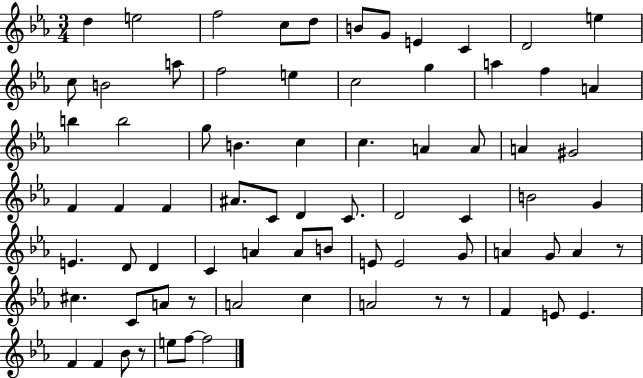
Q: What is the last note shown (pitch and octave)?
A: F5